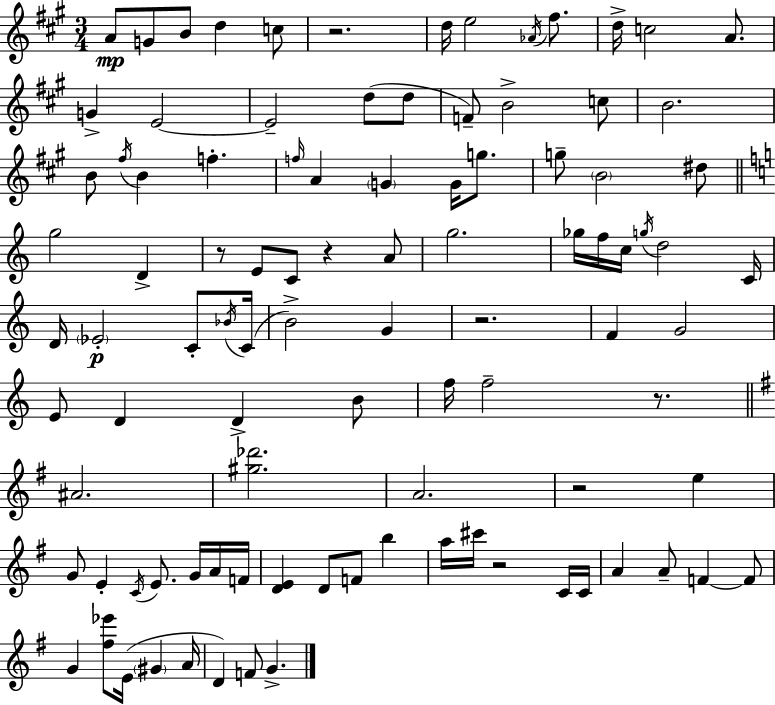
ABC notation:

X:1
T:
M:3/4
L:1/8
K:A
!mp!A =G B d2 =c | z6 | d/2 e4 {/_A/2} f3/2 | !accent!d/2 =c4 A3/2 |
!accent!=G2 E4- | !tenuto!E4 (d d | !tenuto!=F) !accent!B4 =c | B6 |
B {/f/2} B2 .=f3 | {=f/2} A2 =G2 =G/2 =g3/2 | !tenuto!=g B4 ^d ||
K:C
g4 !accent!D2 | z E C z2 A | g6 | _g/2 f/2 c/2 {/=g/2} d4 C/2 |
D/2 !p!._E4 .C {/_B/2} (C/2 | !accent!B4) G2 | z6 | F2 G4 |
E D2 !accent!D2 B | f/2 !tenuto!f4 z3/2 ||
K:G
^A6 | [^g_d']6 | A6 | z4 e2 |
G .E2 {/C/2} E3/2 G/2 A/2 =F/2 | [DE]2 D =F b2 | a/2 ^c'/2 z4 =C/2 =C/2 | A2 !tenuto!A =F2- =F |
G2 [f_e'] (=E/2 ^G2 A/2 | D2) =F !accent!G3 |]